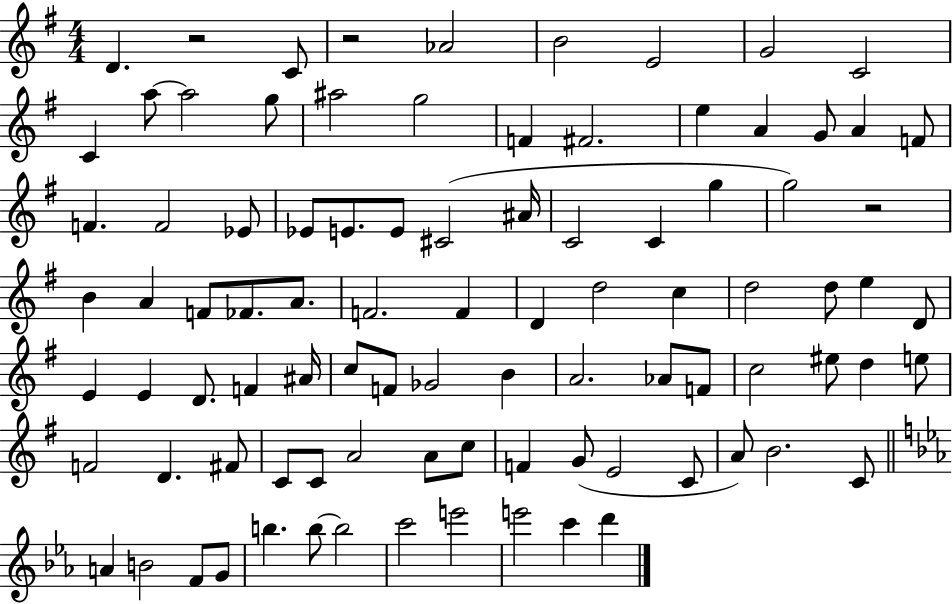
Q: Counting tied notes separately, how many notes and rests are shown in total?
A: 92